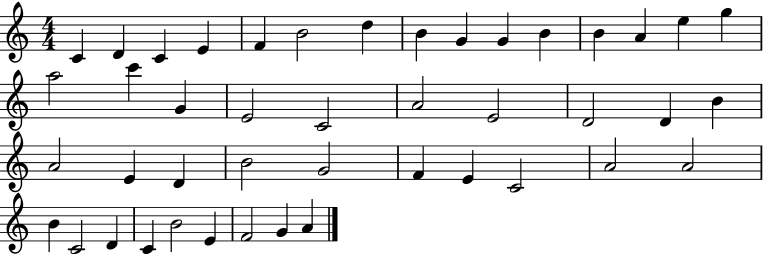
{
  \clef treble
  \numericTimeSignature
  \time 4/4
  \key c \major
  c'4 d'4 c'4 e'4 | f'4 b'2 d''4 | b'4 g'4 g'4 b'4 | b'4 a'4 e''4 g''4 | \break a''2 c'''4 g'4 | e'2 c'2 | a'2 e'2 | d'2 d'4 b'4 | \break a'2 e'4 d'4 | b'2 g'2 | f'4 e'4 c'2 | a'2 a'2 | \break b'4 c'2 d'4 | c'4 b'2 e'4 | f'2 g'4 a'4 | \bar "|."
}